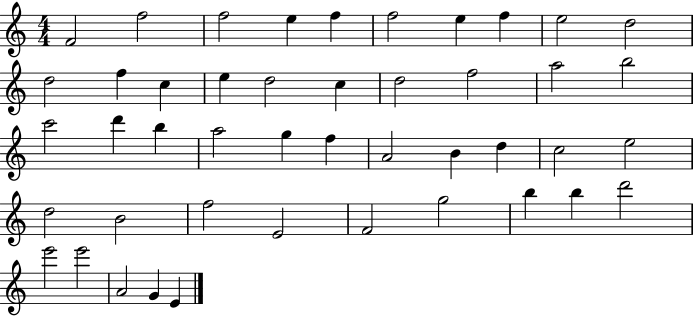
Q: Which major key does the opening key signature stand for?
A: C major